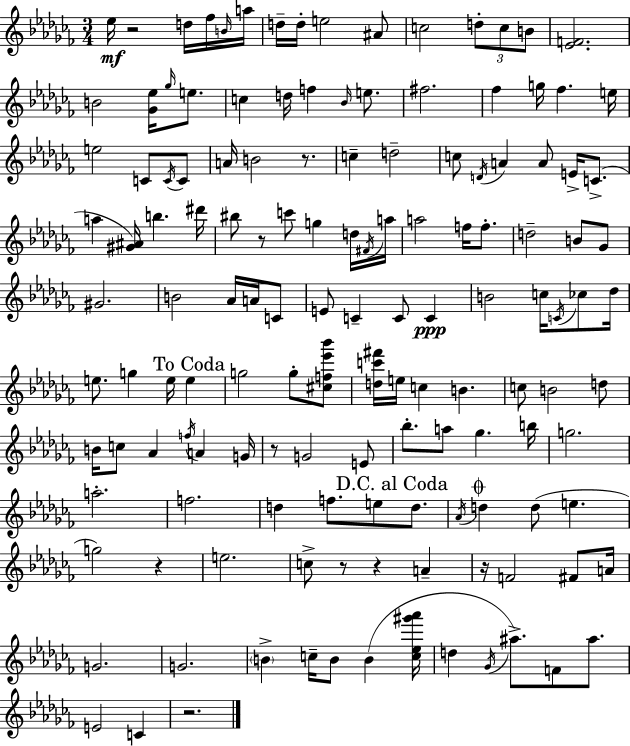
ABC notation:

X:1
T:
M:3/4
L:1/8
K:Abm
!mf!e/2 z4 =d/2 f/2 {=B/2} =a/2 | !tenuto!=d/2 .=d/2 =e4 ^A | =c4 (3.=d =c =B | [E=F]6 |
=B4 [Ge]/2 {g/2} =e3/2 | =c2 =d/2 =f2 {B/2} =e3/2 | ^f6 | f2 =g/2 f3 =e/2 |
=e4 =C {/=C/2} =C | =A/2 =B4 z3/2 | !tenuto!=c2 !tenuto!=d4 | =c {/=D/2} =A2 =A !accent!=E/2 (!accent!=C3/2 |
=a2 [^G^A]/2) =b3 ^d'/2 | ^b z =c' =g2 =d/2 {/^F/2} =a/2 | =a4 =f/2 .=f3/2 | !tenuto!=d4 =B G |
^G6 | =B4 A/2 =A/2 =C | =E !tenuto!=C2 =C !ppp!=C2 | =B4 =c/2 {/=C/2} _c d/2 |
=e3/2 =g2 =e/2 =e2 "^To Coda"| =g4 .=g [^c=fe'b'] | [=d=c'^f']/2 =e/2 =c2 =B3 | =c =B4 =d |
=B/2 =c A2 {/=f/2} =A2 =G/2 | z =G4 =E | .b3/2 =a g3 =b/2 | =g6 |
.=a6 | =f6 | =d2 =f3/2 =e =d3/2 "^D.C. al Coda"| {/A/2} !coda!=d2 (=d =e3 |
=g4) z2 | =e6 | !accent!=c z z2 !tenuto!=A2 | z/2 =F4 ^F =A/2 |
=G6 | =G6 | !accent!=B2 !tenuto!=c/2 =B (=B2 [=ce^g'a']/2 | =d2 {/G/2} !accent!^a3/2) =F ^a3/2 |
=E4 =C2 | z6 |]